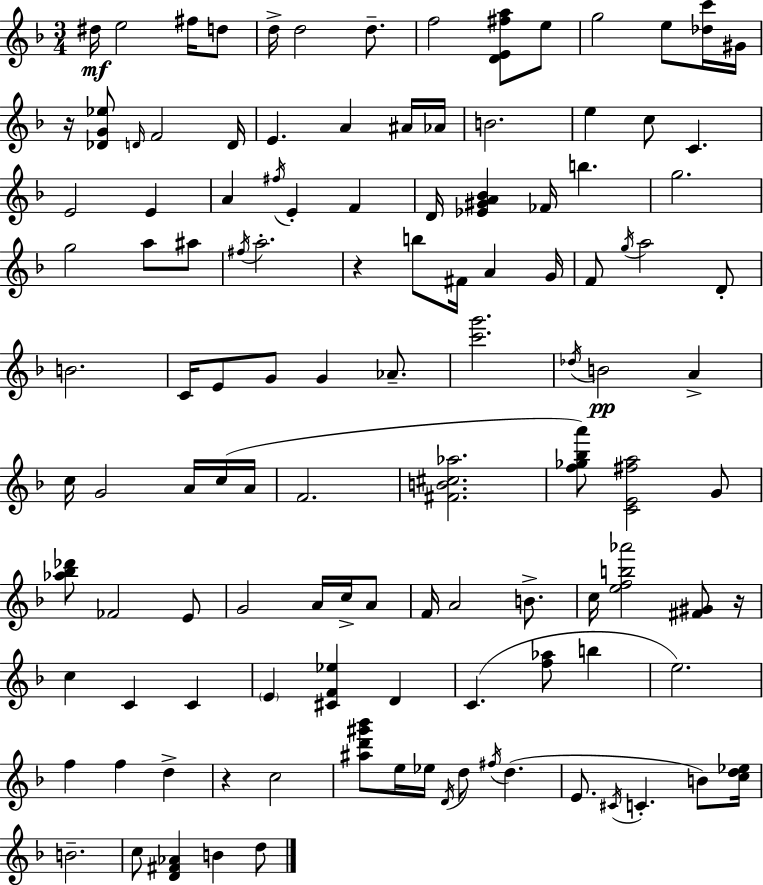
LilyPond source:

{
  \clef treble
  \numericTimeSignature
  \time 3/4
  \key d \minor
  dis''16\mf e''2 fis''16 d''8 | d''16-> d''2 d''8.-- | f''2 <d' e' fis'' a''>8 e''8 | g''2 e''8 <des'' c'''>16 gis'16 | \break r16 <des' g' ees''>8 \grace { d'16 } f'2 d'16 | e'4. a'4 ais'16 aes'16 | b'2. | e''4 c''8 c'4. | \break e'2 e'4 | a'4 \acciaccatura { fis''16 } e'4-. f'4 | d'16 <ees' gis' a' bes'>4 fes'16 b''4. | g''2. | \break g''2 a''8 ais''8 | \acciaccatura { fis''16 } a''2.-. | r4 b''8 fis'16 a'4 g'16 | f'8 \acciaccatura { g''16 } a''2 d'8-. | \break b'2. | c'16 e'8 g'8 g'4 aes'8.-- | <c''' g'''>2. | \acciaccatura { des''16 }\pp b'2 a'4-> | \break c''16 g'2 a'16 c''16( a'16 | f'2. | <fis' b' cis'' aes''>2. | <f'' ges'' bes'' a'''>8) <c' e' fis'' a''>2 g'8 | \break <aes'' bes'' des'''>8 fes'2 e'8 | g'2 a'16 c''16-> a'8 | f'16 a'2 b'8.-> | c''16 <e'' f'' b'' aes'''>2 <fis' gis'>8 r16 | \break c''4 c'4 c'4 | \parenthesize e'4 <cis' f' ees''>4 d'4 | c'4.( <f'' aes''>8 b''4 | e''2.) | \break f''4 f''4 d''4-> | r4 c''2 | <ais'' d''' gis''' bes'''>8 e''16 ees''16 \acciaccatura { d'16 } d''8 \acciaccatura { fis''16 }( d''4. | e'8. \acciaccatura { cis'16 } c'4.-. b'8) <c'' d'' ees''>16 | \break b'2.-- | c''8 <d' fis' aes'>4 b'4 d''8 | \bar "|."
}